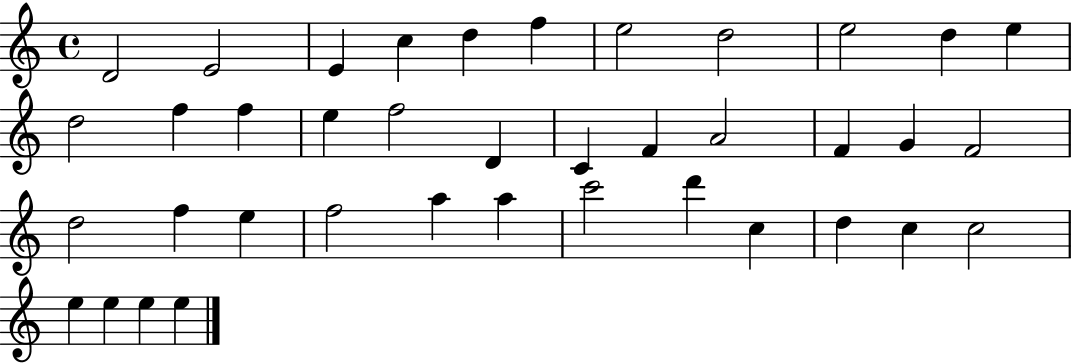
{
  \clef treble
  \time 4/4
  \defaultTimeSignature
  \key c \major
  d'2 e'2 | e'4 c''4 d''4 f''4 | e''2 d''2 | e''2 d''4 e''4 | \break d''2 f''4 f''4 | e''4 f''2 d'4 | c'4 f'4 a'2 | f'4 g'4 f'2 | \break d''2 f''4 e''4 | f''2 a''4 a''4 | c'''2 d'''4 c''4 | d''4 c''4 c''2 | \break e''4 e''4 e''4 e''4 | \bar "|."
}